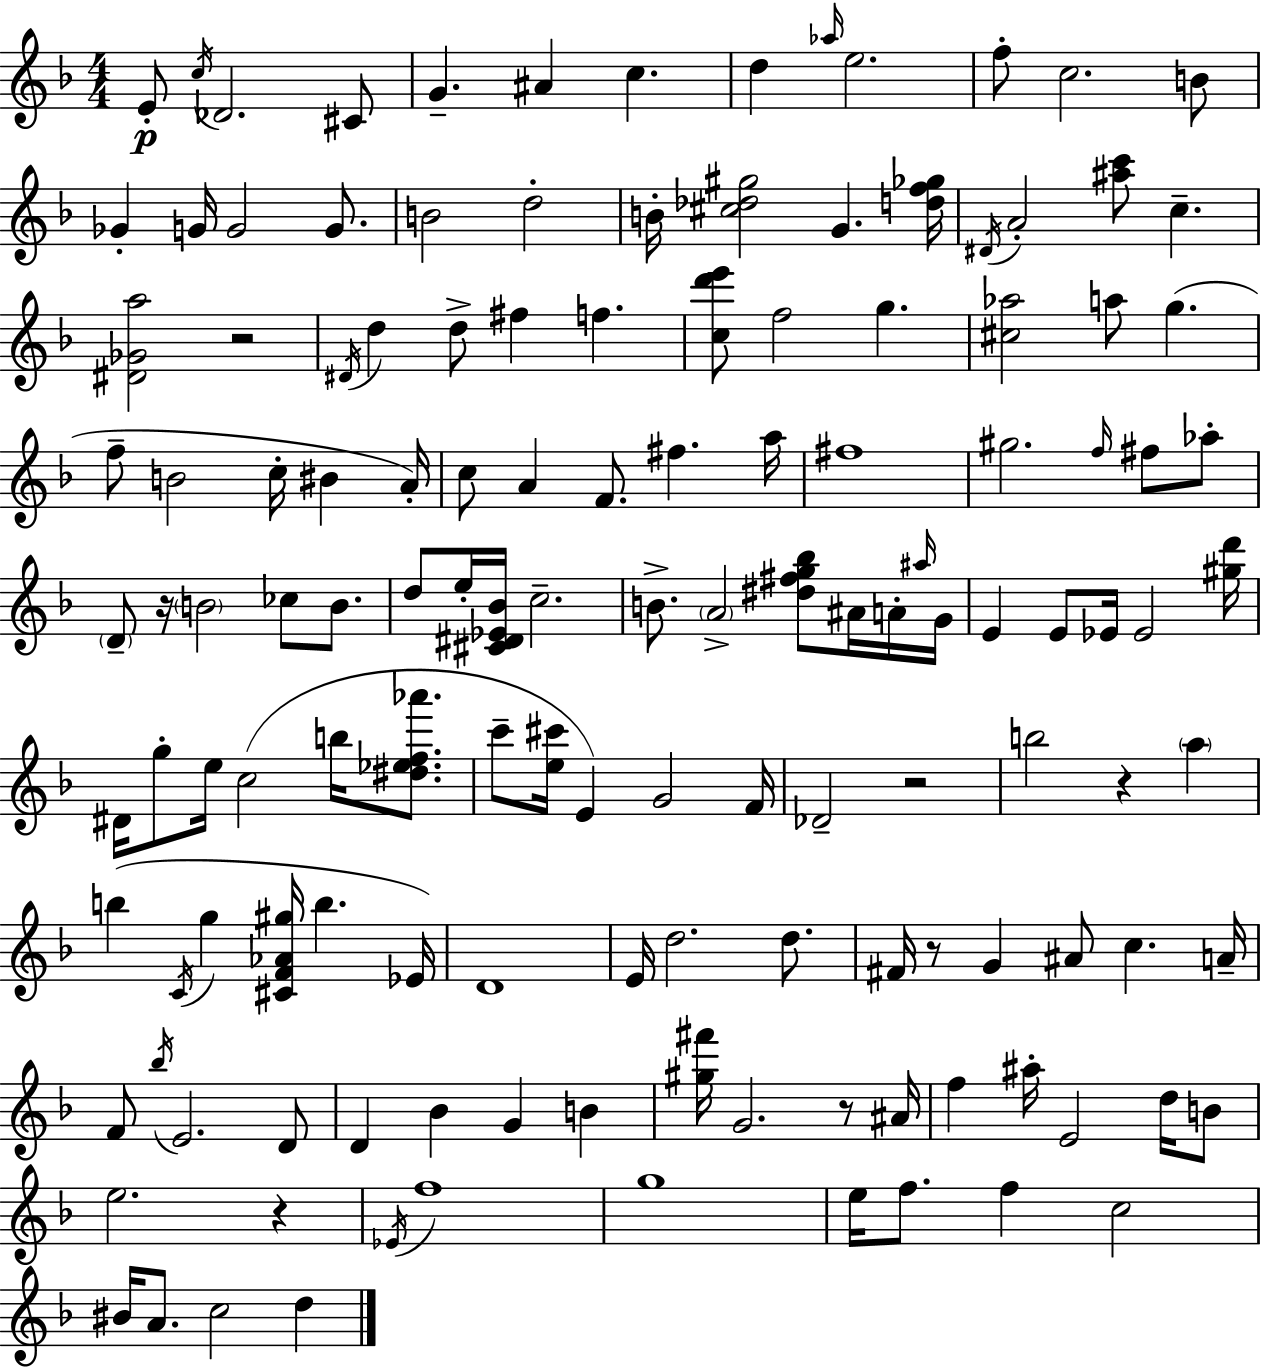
X:1
T:
M:4/4
L:1/8
K:F
!p!.E {/c/2} _D6 ^C | !tenuto!G3 ^A2 c3 | d2 {_a/2} e6 | .f c6 =B |
._G2 =G/2 =G4 =G3/2 | =B4 .d4 | .=B/2 [^c_d^g]4 =G3 [=df_g]/2 | {/^D/2} .A4 [^ac'] !tenuto!c3 |
[^D_Ga]4 z4 | {/^D/2} =d2 !accent!=d ^f2 =f3 | [cd'e'] f4 g3 | [^c_a]4 =a (g3 |
!tenuto!f =B4 .c/2 ^B2 .A/2) | c A2 F3/2 ^f3 a/2 | ^f8 | ^g6 {f/2} ^f ._a |
!tenuto!D z/2 =B4 _c =B3/2 | d .e/2 [^C^D_EB]/2 !tenuto!=c6 | !accent!=B3/2 !accent!A4 [^d^fg_b] ^A/2 .=A/2 {^a/2} G/2 | E2 E _E/2 _E4 [^gd']/2 |
^D/2 .g e/2 (c4 =b/2 [^d_ef_a']3/2 | !tenuto!c' [e^c']/2 E2) G4 F/2 | !tenuto!_D4 z4 | =b4 z2 a2 |
(=b2 {/C/2} g2 [^CF_A^g]/2 =b3 _E/2) | D8 | E/2 d6 d3/2 | ^F/2 z G2 ^A c3 !tenuto!=A/2 |
F {/b/2} E6 D | D2 B2 G2 =B2 | [^g^f']/2 =G6 z ^A/2 | f2 .^a/2 E4 d/2 =B |
e6 z2 | {/_E/2} f8 | g8 | e/2 f3/2 f2 c4 |
^B/2 A3/2 c4 d2 |]